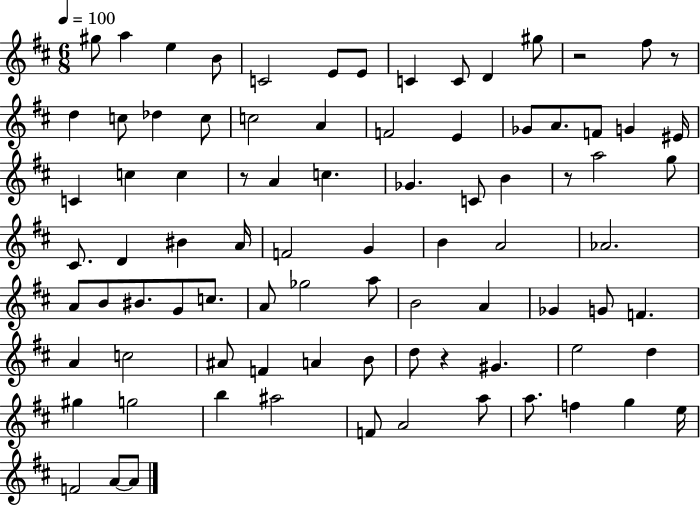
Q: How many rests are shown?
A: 5